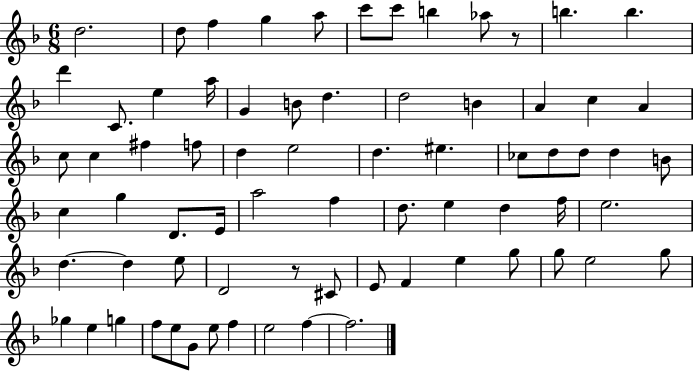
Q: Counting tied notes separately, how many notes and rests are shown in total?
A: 72